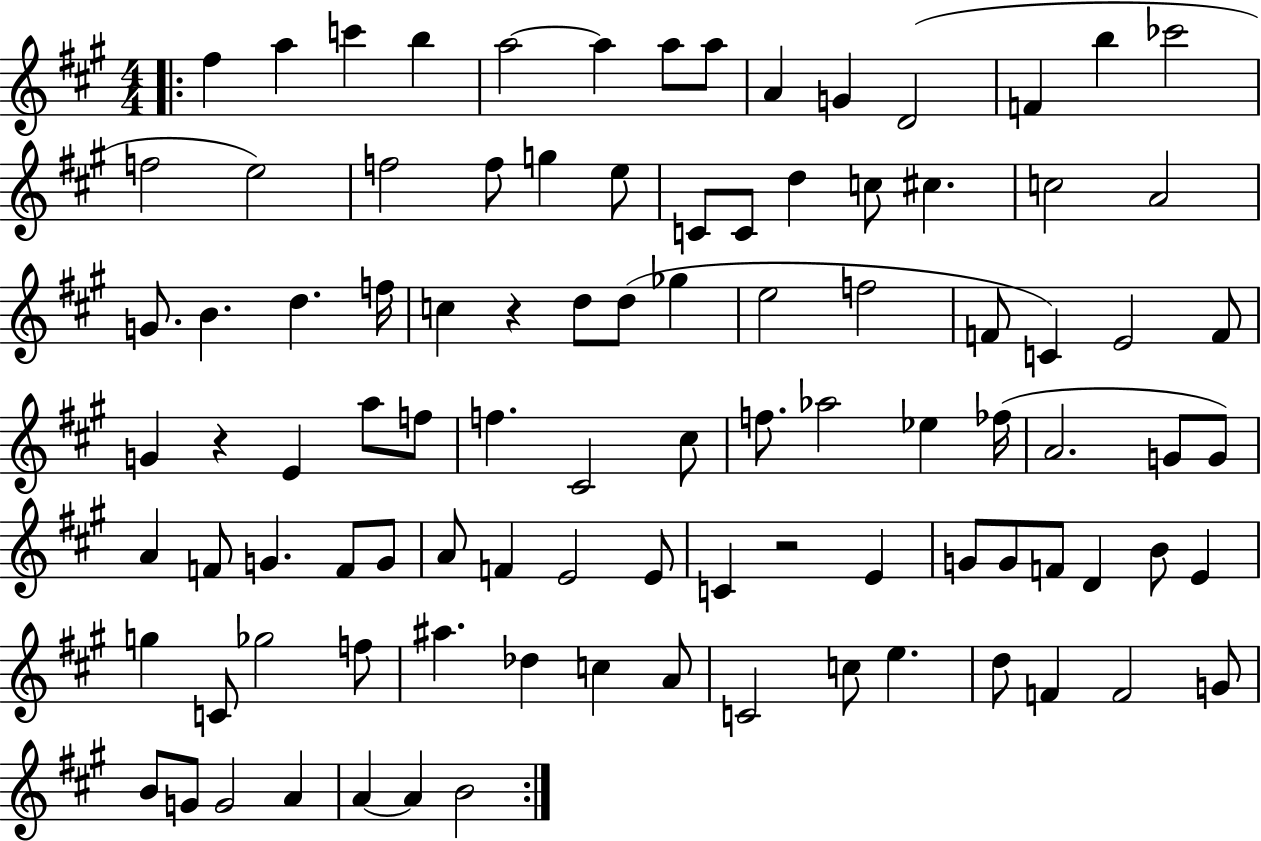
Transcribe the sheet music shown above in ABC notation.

X:1
T:
M:4/4
L:1/8
K:A
|: f2 a2 =c'2 b2 | a4- a2 a a | A2 =G2 (D4 | =F2 b2 _c'4 |
=f4 e4) | =f4 =f =g2 e | =C =C d2 =c ^c3 | =c4 A4 |
=G3/2 B3 d3 =f/2 | =c2 z2 d (d _g2 | e4 =f4 | =F =C2) E4 =F |
=G2 z2 E2 a =f | =f3 C4 c | =f3/2 _a4 _e2 (_f/2 | A6 =G =G) |
A2 =F =G3 =F =G | A =F2 E4 E | =C2 z4 E2 | =G =G =F D2 B E2 |
=g2 =C _g4 =f | ^a3 _d2 =c2 =A | =C4 =c e3 | d =F2 =F4 =G |
B =G =G4 A2 | A2- A2 B4 :|